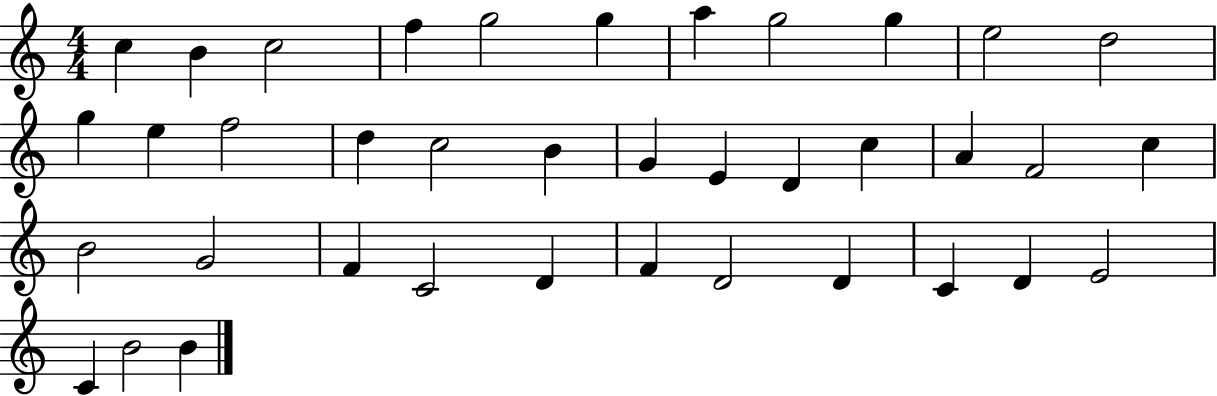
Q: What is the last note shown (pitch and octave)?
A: B4